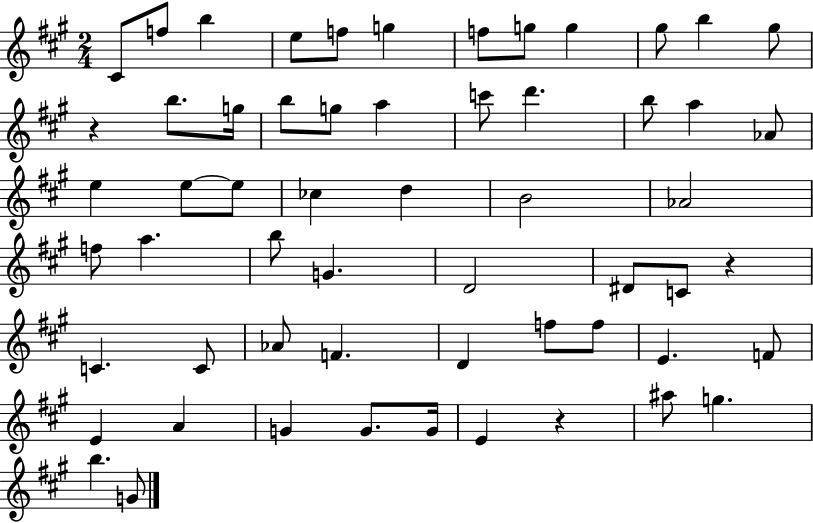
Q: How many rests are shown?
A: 3